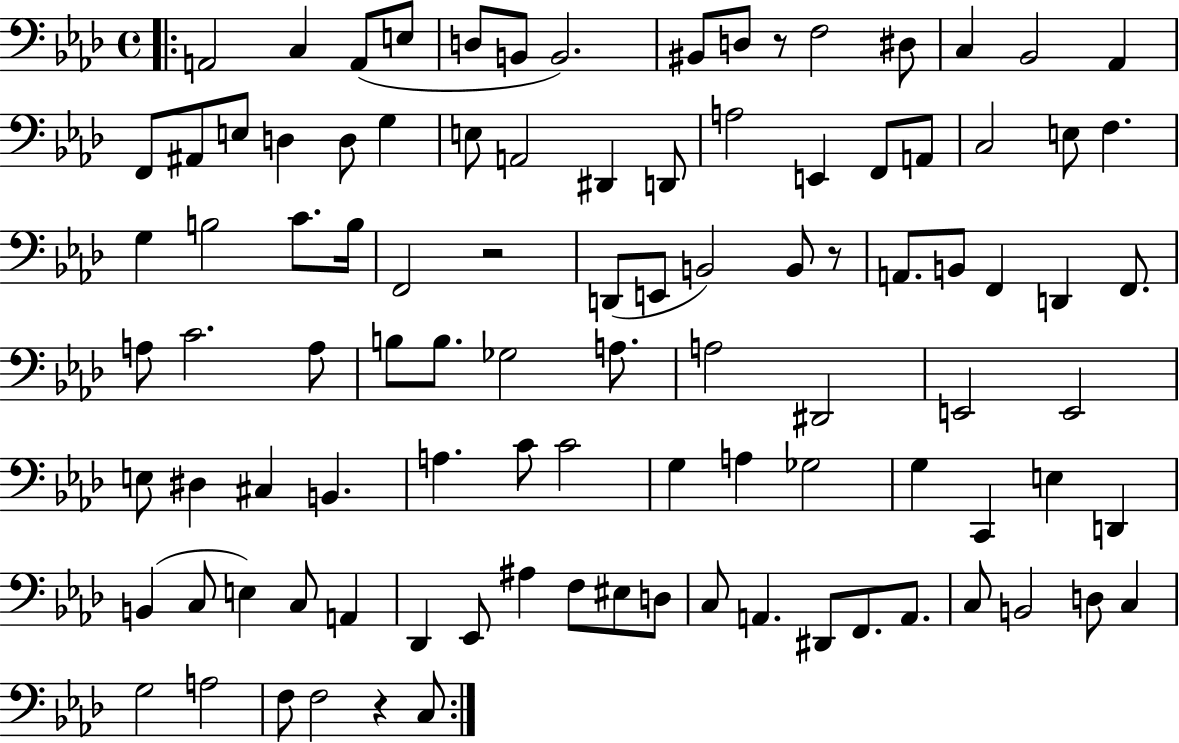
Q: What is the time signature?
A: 4/4